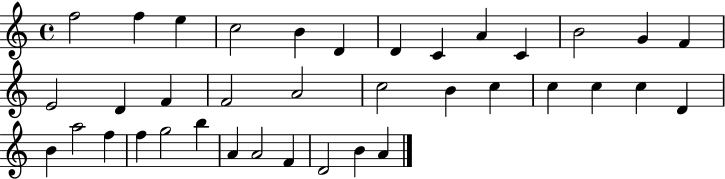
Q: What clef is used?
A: treble